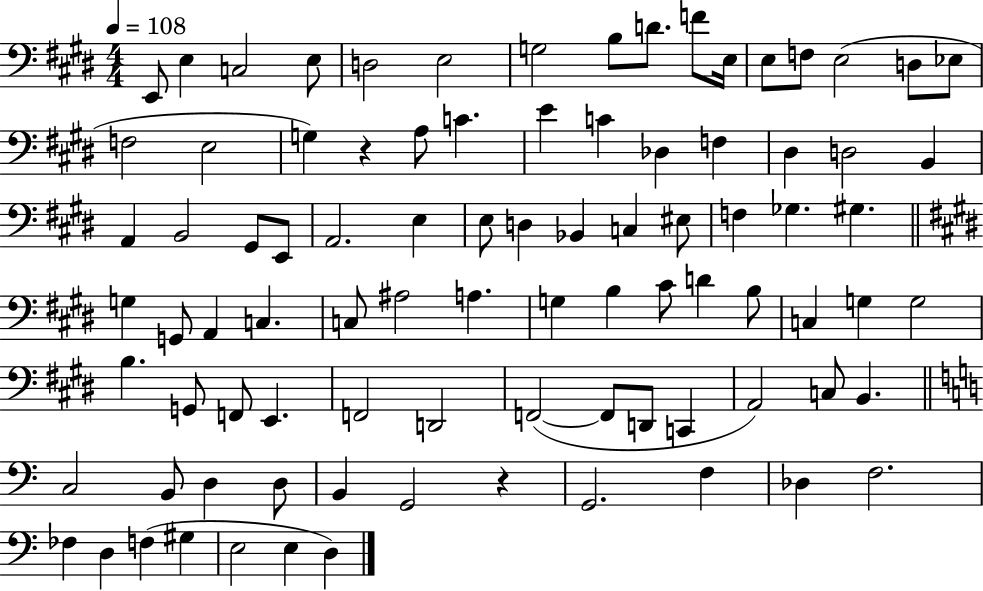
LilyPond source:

{
  \clef bass
  \numericTimeSignature
  \time 4/4
  \key e \major
  \tempo 4 = 108
  e,8 e4 c2 e8 | d2 e2 | g2 b8 d'8. f'8 e16 | e8 f8 e2( d8 ees8 | \break f2 e2 | g4) r4 a8 c'4. | e'4 c'4 des4 f4 | dis4 d2 b,4 | \break a,4 b,2 gis,8 e,8 | a,2. e4 | e8 d4 bes,4 c4 eis8 | f4 ges4. gis4. | \break \bar "||" \break \key e \major g4 g,8 a,4 c4. | c8 ais2 a4. | g4 b4 cis'8 d'4 b8 | c4 g4 g2 | \break b4. g,8 f,8 e,4. | f,2 d,2 | f,2~( f,8 d,8 c,4 | a,2) c8 b,4. | \break \bar "||" \break \key c \major c2 b,8 d4 d8 | b,4 g,2 r4 | g,2. f4 | des4 f2. | \break fes4 d4 f4( gis4 | e2 e4 d4) | \bar "|."
}